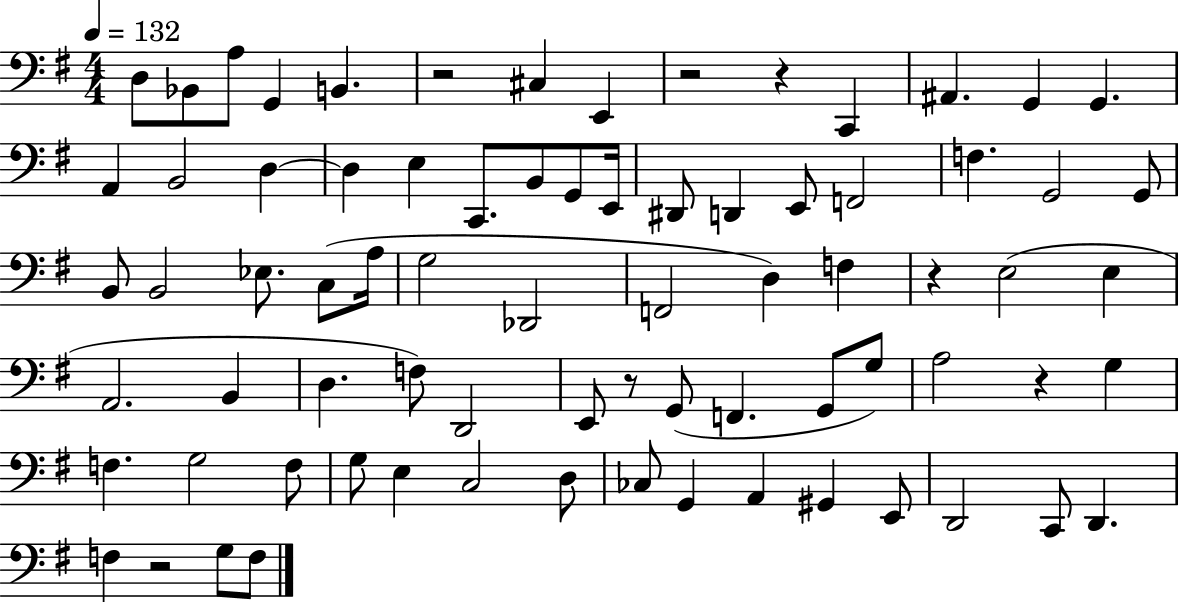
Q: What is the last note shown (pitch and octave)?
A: F3